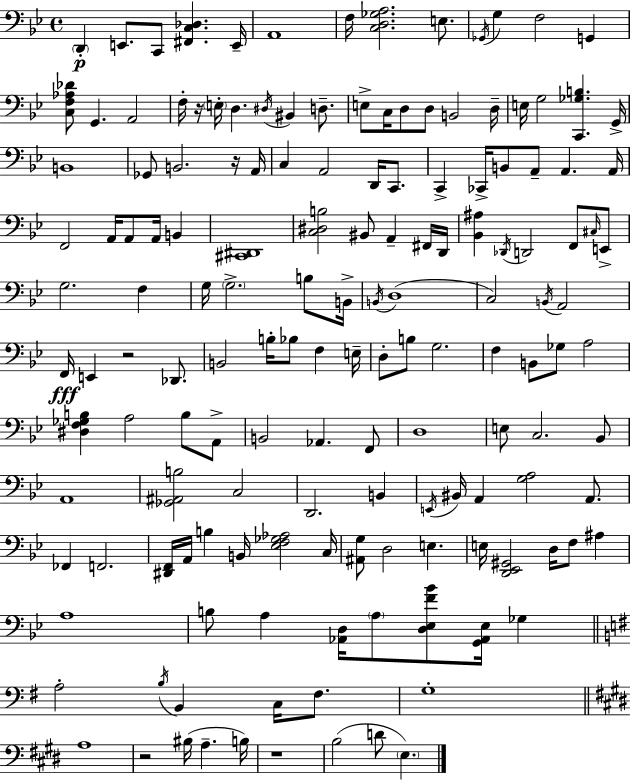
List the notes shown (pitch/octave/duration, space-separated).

D2/q E2/e. C2/e [F#2,C3,Db3]/q. E2/s A2/w F3/s [C3,D3,Gb3,A3]/h. E3/e. {Gb2/s} G3/q F3/h G2/q [C3,F3,Ab3,Db4]/e G2/q. A2/h F3/s R/s E3/s D3/q. {D#3/s} B#2/q D3/e. E3/e C3/s D3/e D3/e B2/h D3/s E3/s G3/h [C2,Gb3,B3]/q. G2/s B2/w Gb2/e B2/h. R/s A2/s C3/q A2/h D2/s C2/e. C2/q Cb2/s B2/e A2/e A2/q. A2/s F2/h A2/s A2/e A2/s B2/q [C#2,D#2]/w [C3,D#3,B3]/h B#2/e A2/q F#2/s D2/s [Bb2,A#3]/q {Db2/s} D2/h F2/e {C#3/s} E2/e G3/h. F3/q G3/s G3/h. B3/e B2/s {B2/s} D3/w C3/h {B2/s} A2/h F2/s E2/q R/h Db2/e. B2/h B3/s Bb3/e F3/q E3/s D3/e B3/e G3/h. F3/q B2/e Gb3/e A3/h [D#3,F3,Gb3,B3]/q A3/h B3/e A2/e B2/h Ab2/q. F2/e D3/w E3/e C3/h. Bb2/e A2/w [Gb2,A#2,B3]/h C3/h D2/h. B2/q {E2/s} B#2/s A2/q [G3,A3]/h A2/e. Fb2/q F2/h. [D#2,F2]/s A2/s B3/q B2/s [Eb3,F3,Gb3,Ab3]/h C3/s [A#2,G3]/e D3/h E3/q. E3/s [D2,Eb2,G#2]/h D3/s F3/e A#3/q A3/w B3/e A3/q [Ab2,D3]/s A3/e [D3,Eb3,F4,Bb4]/e [G2,Ab2,Eb3]/s Gb3/q A3/h {B3/s} B2/q C3/s F#3/e. G3/w A3/w R/h B#3/s A3/q. B3/s R/w B3/h D4/e E3/q.